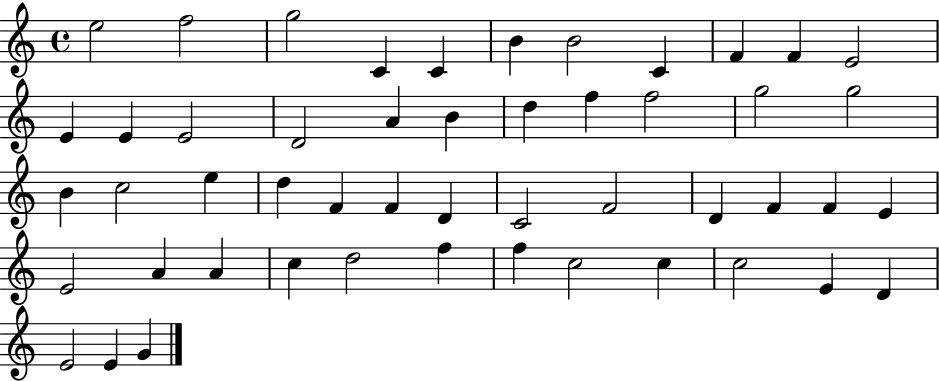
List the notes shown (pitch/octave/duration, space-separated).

E5/h F5/h G5/h C4/q C4/q B4/q B4/h C4/q F4/q F4/q E4/h E4/q E4/q E4/h D4/h A4/q B4/q D5/q F5/q F5/h G5/h G5/h B4/q C5/h E5/q D5/q F4/q F4/q D4/q C4/h F4/h D4/q F4/q F4/q E4/q E4/h A4/q A4/q C5/q D5/h F5/q F5/q C5/h C5/q C5/h E4/q D4/q E4/h E4/q G4/q